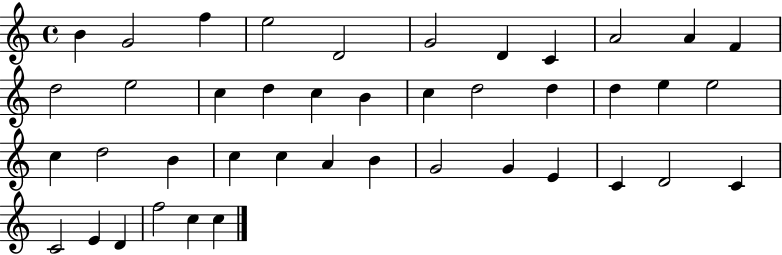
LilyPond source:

{
  \clef treble
  \time 4/4
  \defaultTimeSignature
  \key c \major
  b'4 g'2 f''4 | e''2 d'2 | g'2 d'4 c'4 | a'2 a'4 f'4 | \break d''2 e''2 | c''4 d''4 c''4 b'4 | c''4 d''2 d''4 | d''4 e''4 e''2 | \break c''4 d''2 b'4 | c''4 c''4 a'4 b'4 | g'2 g'4 e'4 | c'4 d'2 c'4 | \break c'2 e'4 d'4 | f''2 c''4 c''4 | \bar "|."
}